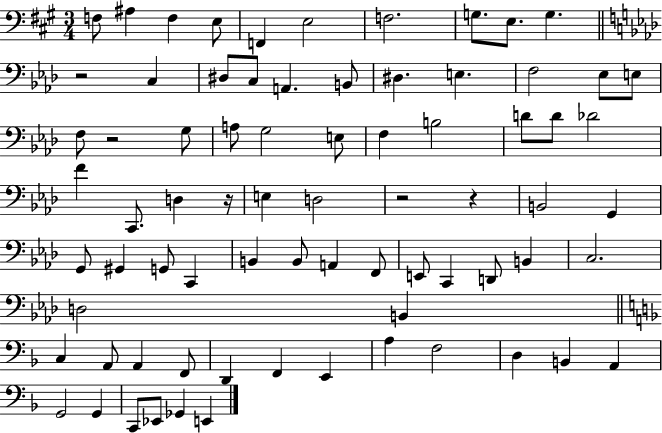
F3/e A#3/q F3/q E3/e F2/q E3/h F3/h. G3/e. E3/e. G3/q. R/h C3/q D#3/e C3/e A2/q. B2/e D#3/q. E3/q. F3/h Eb3/e E3/e F3/e R/h G3/e A3/e G3/h E3/e F3/q B3/h D4/e D4/e Db4/h F4/q C2/e. D3/q R/s E3/q D3/h R/h R/q B2/h G2/q G2/e G#2/q G2/e C2/q B2/q B2/e A2/q F2/e E2/e C2/q D2/e B2/q C3/h. D3/h B2/q C3/q A2/e A2/q F2/e D2/q F2/q E2/q A3/q F3/h D3/q B2/q A2/q G2/h G2/q C2/e Eb2/e Gb2/q E2/q